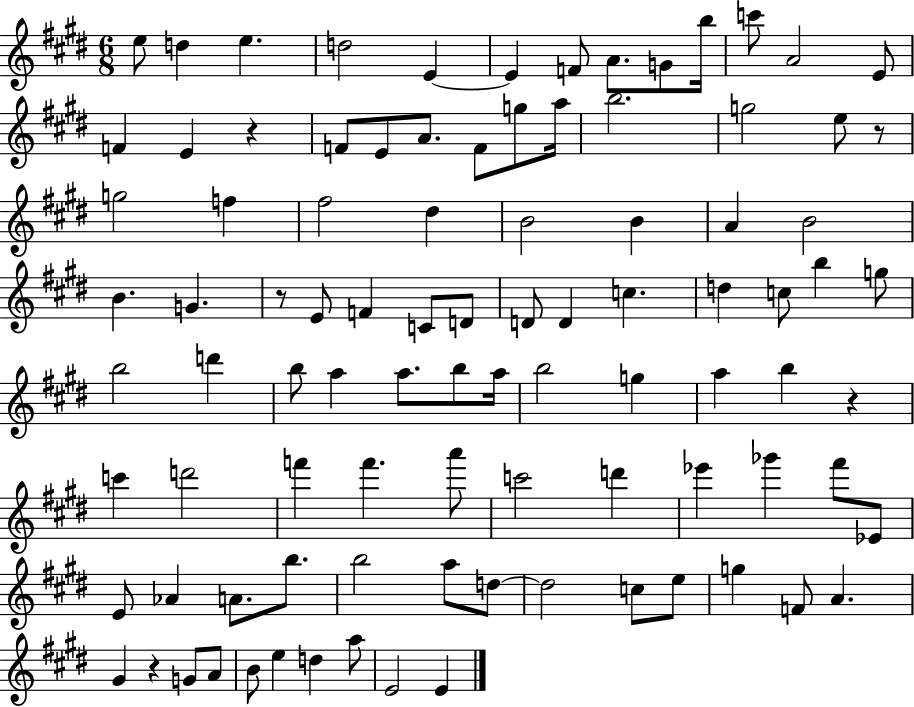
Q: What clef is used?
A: treble